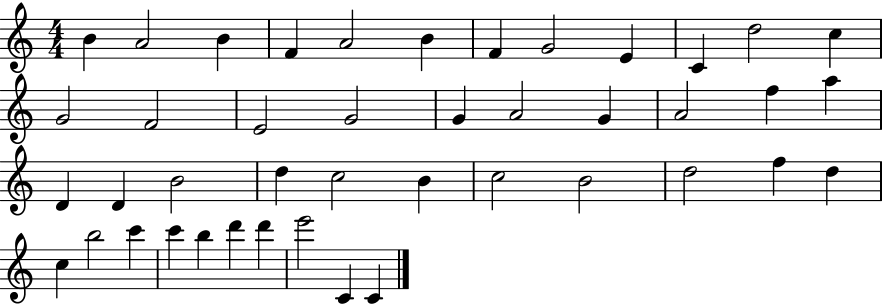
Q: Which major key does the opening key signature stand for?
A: C major